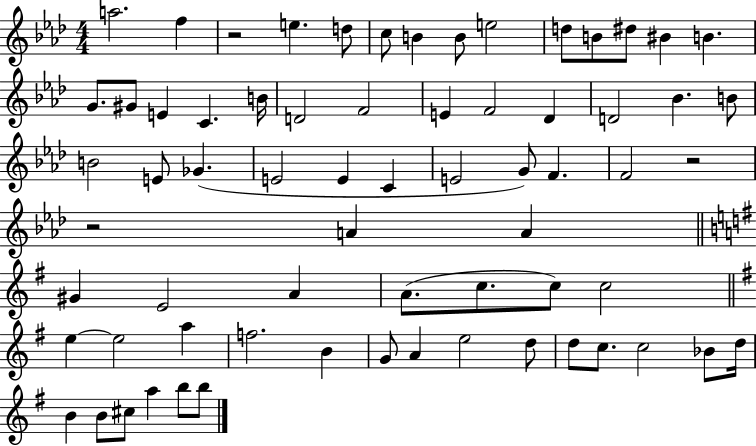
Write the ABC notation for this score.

X:1
T:
M:4/4
L:1/8
K:Ab
=a6 f2 | z4 =e3 =d | c =B2 =B =e4 | =d =B ^d ^B2 =B3 |
G3/2 ^G =E2 C3 =B/2 | =D4 F4 | =E2 F4 D2 | =D4 B3 =B |
=B4 =E (_G3 | =E4 =E2 C2 | =E4 G) F3 | F4 z4 |
z4 =A2 =A2 ||
K:G
^G2 E4 A2 | (A3/2 c3/2 c) c4 ||
K:G
e2- e4 a2 | =f6 B2 | G A2 e4 d | d c3/2 c4 _B d/2 |
B2 B ^c a2 b b |]